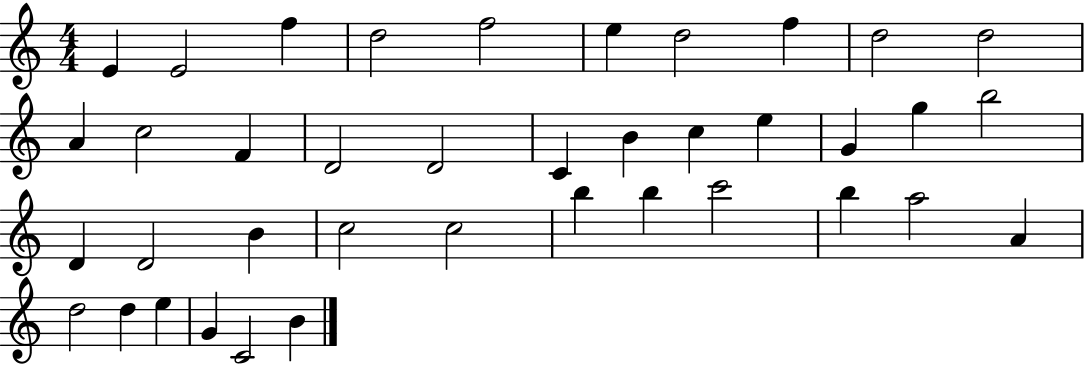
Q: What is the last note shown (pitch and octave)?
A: B4